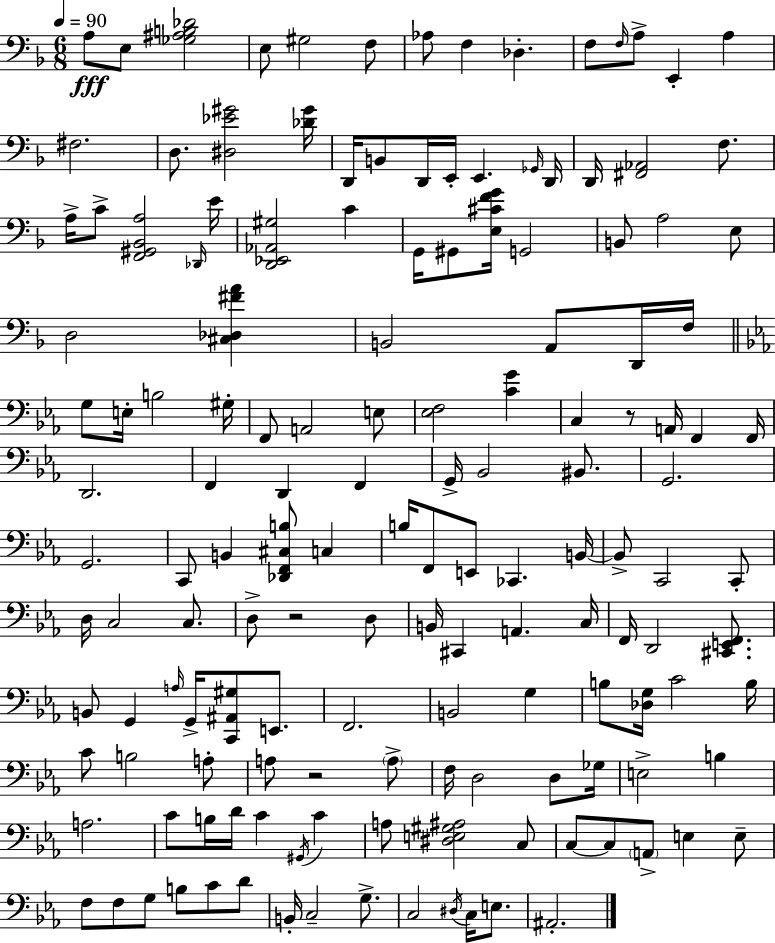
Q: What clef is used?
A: bass